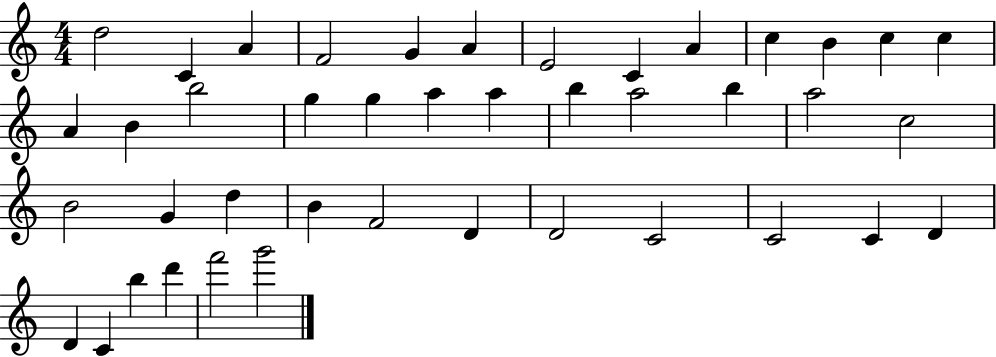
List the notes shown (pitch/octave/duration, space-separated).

D5/h C4/q A4/q F4/h G4/q A4/q E4/h C4/q A4/q C5/q B4/q C5/q C5/q A4/q B4/q B5/h G5/q G5/q A5/q A5/q B5/q A5/h B5/q A5/h C5/h B4/h G4/q D5/q B4/q F4/h D4/q D4/h C4/h C4/h C4/q D4/q D4/q C4/q B5/q D6/q F6/h G6/h